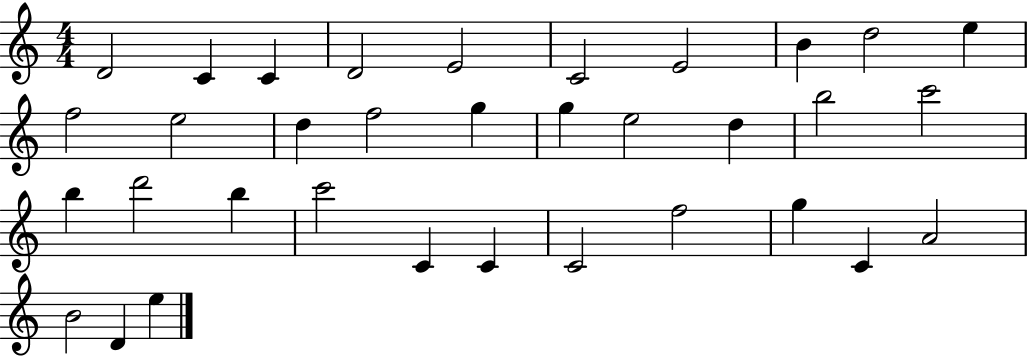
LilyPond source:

{
  \clef treble
  \numericTimeSignature
  \time 4/4
  \key c \major
  d'2 c'4 c'4 | d'2 e'2 | c'2 e'2 | b'4 d''2 e''4 | \break f''2 e''2 | d''4 f''2 g''4 | g''4 e''2 d''4 | b''2 c'''2 | \break b''4 d'''2 b''4 | c'''2 c'4 c'4 | c'2 f''2 | g''4 c'4 a'2 | \break b'2 d'4 e''4 | \bar "|."
}